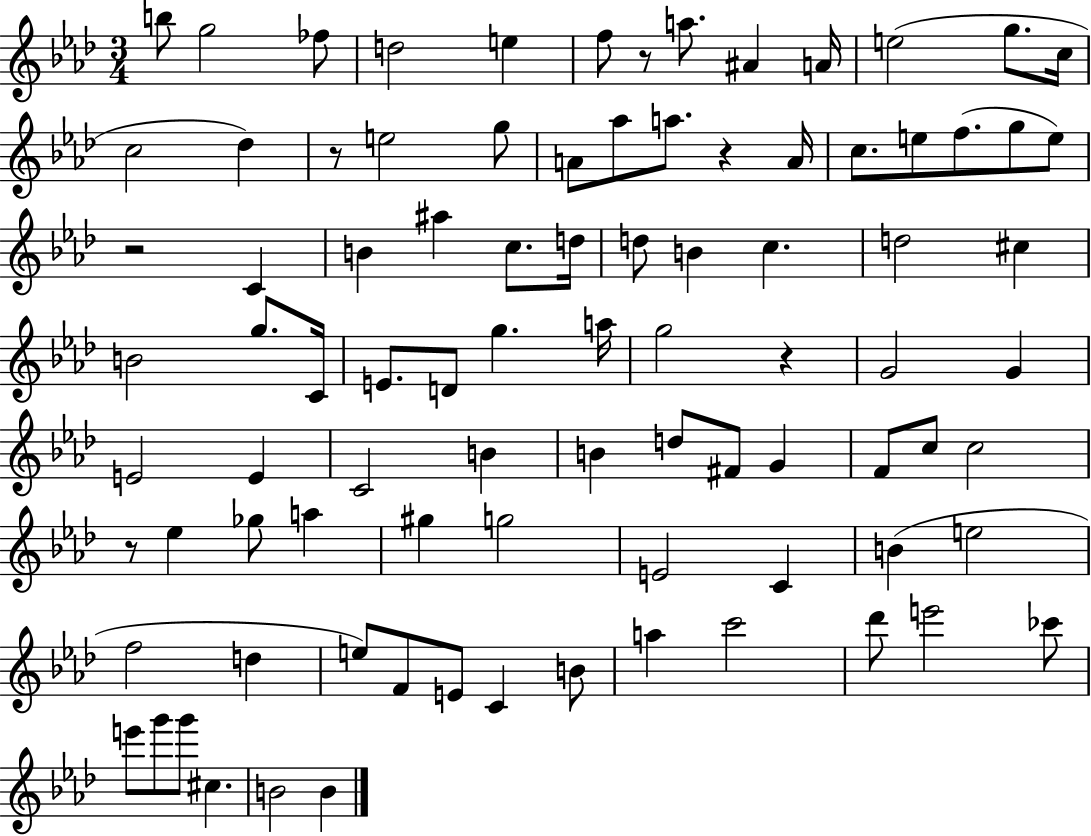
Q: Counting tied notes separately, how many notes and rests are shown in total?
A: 89